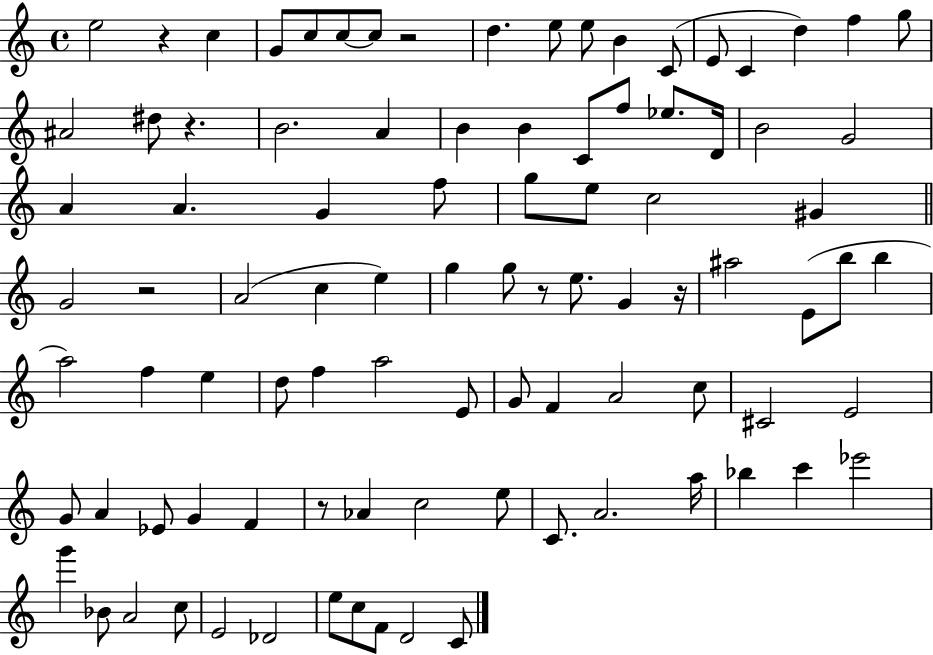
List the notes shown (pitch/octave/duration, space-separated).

E5/h R/q C5/q G4/e C5/e C5/e C5/e R/h D5/q. E5/e E5/e B4/q C4/e E4/e C4/q D5/q F5/q G5/e A#4/h D#5/e R/q. B4/h. A4/q B4/q B4/q C4/e F5/e Eb5/e. D4/s B4/h G4/h A4/q A4/q. G4/q F5/e G5/e E5/e C5/h G#4/q G4/h R/h A4/h C5/q E5/q G5/q G5/e R/e E5/e. G4/q R/s A#5/h E4/e B5/e B5/q A5/h F5/q E5/q D5/e F5/q A5/h E4/e G4/e F4/q A4/h C5/e C#4/h E4/h G4/e A4/q Eb4/e G4/q F4/q R/e Ab4/q C5/h E5/e C4/e. A4/h. A5/s Bb5/q C6/q Eb6/h G6/q Bb4/e A4/h C5/e E4/h Db4/h E5/e C5/e F4/e D4/h C4/e